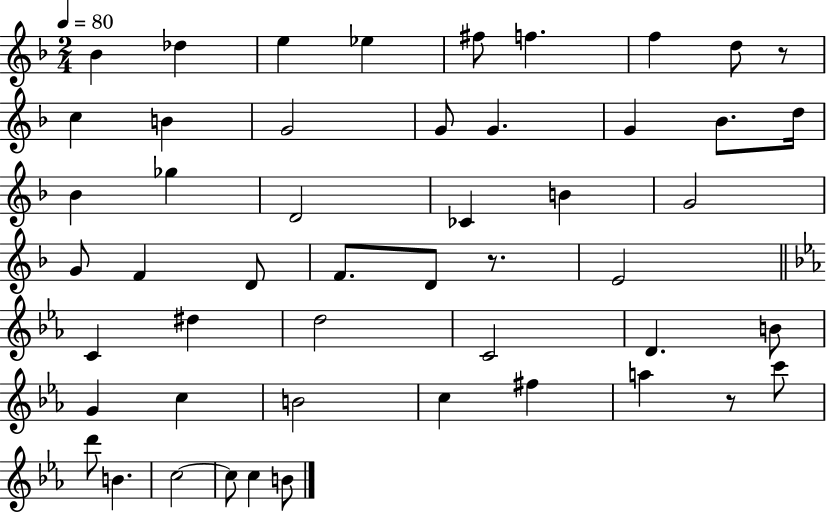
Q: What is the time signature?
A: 2/4